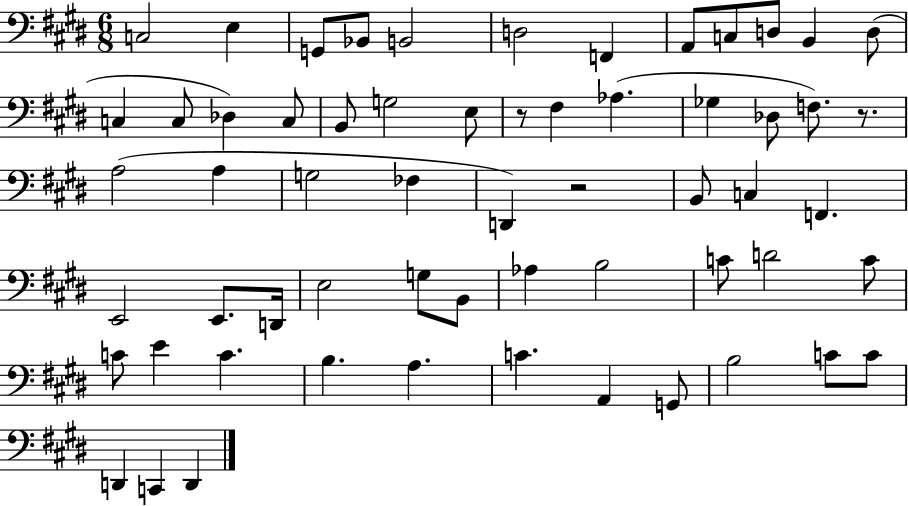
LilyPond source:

{
  \clef bass
  \numericTimeSignature
  \time 6/8
  \key e \major
  c2 e4 | g,8 bes,8 b,2 | d2 f,4 | a,8 c8 d8 b,4 d8( | \break c4 c8 des4) c8 | b,8 g2 e8 | r8 fis4 aes4.( | ges4 des8 f8.) r8. | \break a2( a4 | g2 fes4 | d,4) r2 | b,8 c4 f,4. | \break e,2 e,8. d,16 | e2 g8 b,8 | aes4 b2 | c'8 d'2 c'8 | \break c'8 e'4 c'4. | b4. a4. | c'4. a,4 g,8 | b2 c'8 c'8 | \break d,4 c,4 d,4 | \bar "|."
}